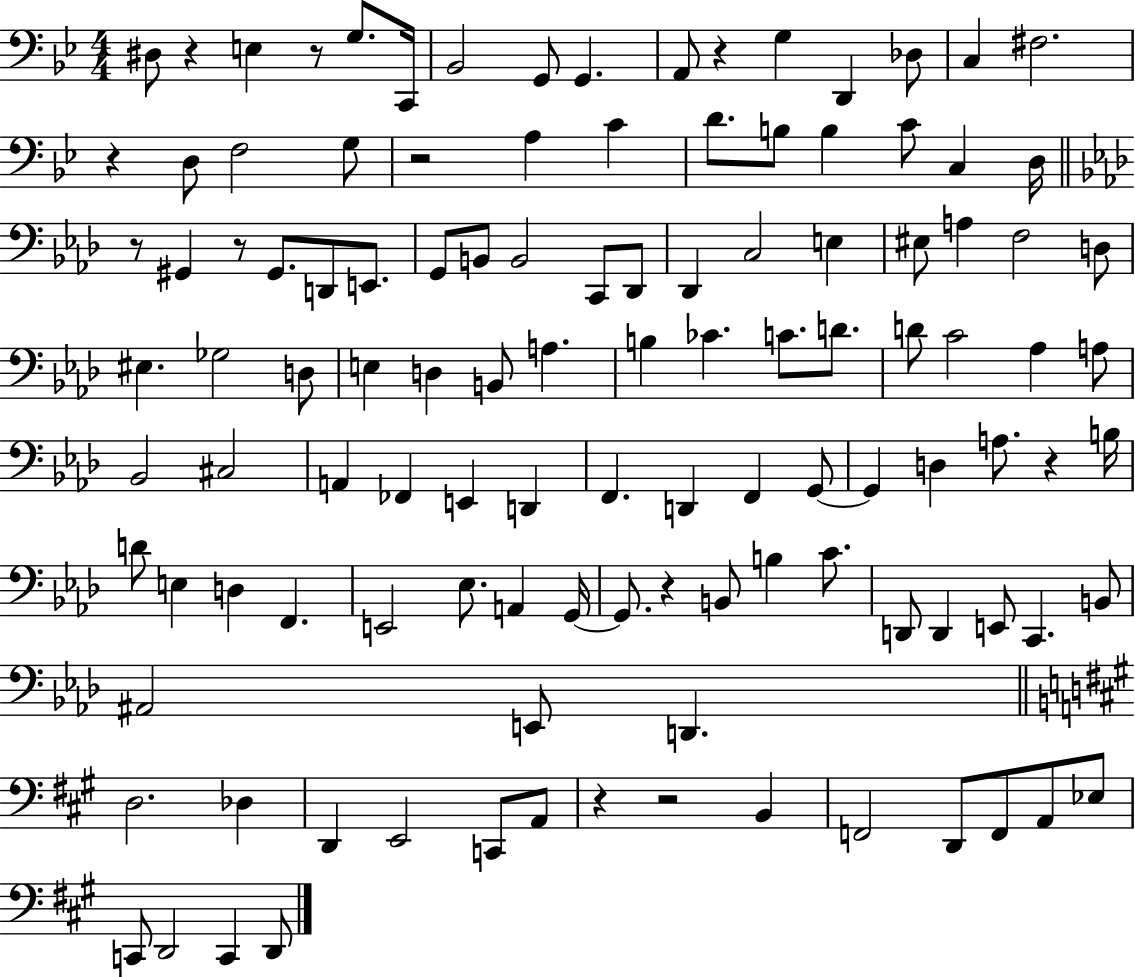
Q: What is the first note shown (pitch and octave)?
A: D#3